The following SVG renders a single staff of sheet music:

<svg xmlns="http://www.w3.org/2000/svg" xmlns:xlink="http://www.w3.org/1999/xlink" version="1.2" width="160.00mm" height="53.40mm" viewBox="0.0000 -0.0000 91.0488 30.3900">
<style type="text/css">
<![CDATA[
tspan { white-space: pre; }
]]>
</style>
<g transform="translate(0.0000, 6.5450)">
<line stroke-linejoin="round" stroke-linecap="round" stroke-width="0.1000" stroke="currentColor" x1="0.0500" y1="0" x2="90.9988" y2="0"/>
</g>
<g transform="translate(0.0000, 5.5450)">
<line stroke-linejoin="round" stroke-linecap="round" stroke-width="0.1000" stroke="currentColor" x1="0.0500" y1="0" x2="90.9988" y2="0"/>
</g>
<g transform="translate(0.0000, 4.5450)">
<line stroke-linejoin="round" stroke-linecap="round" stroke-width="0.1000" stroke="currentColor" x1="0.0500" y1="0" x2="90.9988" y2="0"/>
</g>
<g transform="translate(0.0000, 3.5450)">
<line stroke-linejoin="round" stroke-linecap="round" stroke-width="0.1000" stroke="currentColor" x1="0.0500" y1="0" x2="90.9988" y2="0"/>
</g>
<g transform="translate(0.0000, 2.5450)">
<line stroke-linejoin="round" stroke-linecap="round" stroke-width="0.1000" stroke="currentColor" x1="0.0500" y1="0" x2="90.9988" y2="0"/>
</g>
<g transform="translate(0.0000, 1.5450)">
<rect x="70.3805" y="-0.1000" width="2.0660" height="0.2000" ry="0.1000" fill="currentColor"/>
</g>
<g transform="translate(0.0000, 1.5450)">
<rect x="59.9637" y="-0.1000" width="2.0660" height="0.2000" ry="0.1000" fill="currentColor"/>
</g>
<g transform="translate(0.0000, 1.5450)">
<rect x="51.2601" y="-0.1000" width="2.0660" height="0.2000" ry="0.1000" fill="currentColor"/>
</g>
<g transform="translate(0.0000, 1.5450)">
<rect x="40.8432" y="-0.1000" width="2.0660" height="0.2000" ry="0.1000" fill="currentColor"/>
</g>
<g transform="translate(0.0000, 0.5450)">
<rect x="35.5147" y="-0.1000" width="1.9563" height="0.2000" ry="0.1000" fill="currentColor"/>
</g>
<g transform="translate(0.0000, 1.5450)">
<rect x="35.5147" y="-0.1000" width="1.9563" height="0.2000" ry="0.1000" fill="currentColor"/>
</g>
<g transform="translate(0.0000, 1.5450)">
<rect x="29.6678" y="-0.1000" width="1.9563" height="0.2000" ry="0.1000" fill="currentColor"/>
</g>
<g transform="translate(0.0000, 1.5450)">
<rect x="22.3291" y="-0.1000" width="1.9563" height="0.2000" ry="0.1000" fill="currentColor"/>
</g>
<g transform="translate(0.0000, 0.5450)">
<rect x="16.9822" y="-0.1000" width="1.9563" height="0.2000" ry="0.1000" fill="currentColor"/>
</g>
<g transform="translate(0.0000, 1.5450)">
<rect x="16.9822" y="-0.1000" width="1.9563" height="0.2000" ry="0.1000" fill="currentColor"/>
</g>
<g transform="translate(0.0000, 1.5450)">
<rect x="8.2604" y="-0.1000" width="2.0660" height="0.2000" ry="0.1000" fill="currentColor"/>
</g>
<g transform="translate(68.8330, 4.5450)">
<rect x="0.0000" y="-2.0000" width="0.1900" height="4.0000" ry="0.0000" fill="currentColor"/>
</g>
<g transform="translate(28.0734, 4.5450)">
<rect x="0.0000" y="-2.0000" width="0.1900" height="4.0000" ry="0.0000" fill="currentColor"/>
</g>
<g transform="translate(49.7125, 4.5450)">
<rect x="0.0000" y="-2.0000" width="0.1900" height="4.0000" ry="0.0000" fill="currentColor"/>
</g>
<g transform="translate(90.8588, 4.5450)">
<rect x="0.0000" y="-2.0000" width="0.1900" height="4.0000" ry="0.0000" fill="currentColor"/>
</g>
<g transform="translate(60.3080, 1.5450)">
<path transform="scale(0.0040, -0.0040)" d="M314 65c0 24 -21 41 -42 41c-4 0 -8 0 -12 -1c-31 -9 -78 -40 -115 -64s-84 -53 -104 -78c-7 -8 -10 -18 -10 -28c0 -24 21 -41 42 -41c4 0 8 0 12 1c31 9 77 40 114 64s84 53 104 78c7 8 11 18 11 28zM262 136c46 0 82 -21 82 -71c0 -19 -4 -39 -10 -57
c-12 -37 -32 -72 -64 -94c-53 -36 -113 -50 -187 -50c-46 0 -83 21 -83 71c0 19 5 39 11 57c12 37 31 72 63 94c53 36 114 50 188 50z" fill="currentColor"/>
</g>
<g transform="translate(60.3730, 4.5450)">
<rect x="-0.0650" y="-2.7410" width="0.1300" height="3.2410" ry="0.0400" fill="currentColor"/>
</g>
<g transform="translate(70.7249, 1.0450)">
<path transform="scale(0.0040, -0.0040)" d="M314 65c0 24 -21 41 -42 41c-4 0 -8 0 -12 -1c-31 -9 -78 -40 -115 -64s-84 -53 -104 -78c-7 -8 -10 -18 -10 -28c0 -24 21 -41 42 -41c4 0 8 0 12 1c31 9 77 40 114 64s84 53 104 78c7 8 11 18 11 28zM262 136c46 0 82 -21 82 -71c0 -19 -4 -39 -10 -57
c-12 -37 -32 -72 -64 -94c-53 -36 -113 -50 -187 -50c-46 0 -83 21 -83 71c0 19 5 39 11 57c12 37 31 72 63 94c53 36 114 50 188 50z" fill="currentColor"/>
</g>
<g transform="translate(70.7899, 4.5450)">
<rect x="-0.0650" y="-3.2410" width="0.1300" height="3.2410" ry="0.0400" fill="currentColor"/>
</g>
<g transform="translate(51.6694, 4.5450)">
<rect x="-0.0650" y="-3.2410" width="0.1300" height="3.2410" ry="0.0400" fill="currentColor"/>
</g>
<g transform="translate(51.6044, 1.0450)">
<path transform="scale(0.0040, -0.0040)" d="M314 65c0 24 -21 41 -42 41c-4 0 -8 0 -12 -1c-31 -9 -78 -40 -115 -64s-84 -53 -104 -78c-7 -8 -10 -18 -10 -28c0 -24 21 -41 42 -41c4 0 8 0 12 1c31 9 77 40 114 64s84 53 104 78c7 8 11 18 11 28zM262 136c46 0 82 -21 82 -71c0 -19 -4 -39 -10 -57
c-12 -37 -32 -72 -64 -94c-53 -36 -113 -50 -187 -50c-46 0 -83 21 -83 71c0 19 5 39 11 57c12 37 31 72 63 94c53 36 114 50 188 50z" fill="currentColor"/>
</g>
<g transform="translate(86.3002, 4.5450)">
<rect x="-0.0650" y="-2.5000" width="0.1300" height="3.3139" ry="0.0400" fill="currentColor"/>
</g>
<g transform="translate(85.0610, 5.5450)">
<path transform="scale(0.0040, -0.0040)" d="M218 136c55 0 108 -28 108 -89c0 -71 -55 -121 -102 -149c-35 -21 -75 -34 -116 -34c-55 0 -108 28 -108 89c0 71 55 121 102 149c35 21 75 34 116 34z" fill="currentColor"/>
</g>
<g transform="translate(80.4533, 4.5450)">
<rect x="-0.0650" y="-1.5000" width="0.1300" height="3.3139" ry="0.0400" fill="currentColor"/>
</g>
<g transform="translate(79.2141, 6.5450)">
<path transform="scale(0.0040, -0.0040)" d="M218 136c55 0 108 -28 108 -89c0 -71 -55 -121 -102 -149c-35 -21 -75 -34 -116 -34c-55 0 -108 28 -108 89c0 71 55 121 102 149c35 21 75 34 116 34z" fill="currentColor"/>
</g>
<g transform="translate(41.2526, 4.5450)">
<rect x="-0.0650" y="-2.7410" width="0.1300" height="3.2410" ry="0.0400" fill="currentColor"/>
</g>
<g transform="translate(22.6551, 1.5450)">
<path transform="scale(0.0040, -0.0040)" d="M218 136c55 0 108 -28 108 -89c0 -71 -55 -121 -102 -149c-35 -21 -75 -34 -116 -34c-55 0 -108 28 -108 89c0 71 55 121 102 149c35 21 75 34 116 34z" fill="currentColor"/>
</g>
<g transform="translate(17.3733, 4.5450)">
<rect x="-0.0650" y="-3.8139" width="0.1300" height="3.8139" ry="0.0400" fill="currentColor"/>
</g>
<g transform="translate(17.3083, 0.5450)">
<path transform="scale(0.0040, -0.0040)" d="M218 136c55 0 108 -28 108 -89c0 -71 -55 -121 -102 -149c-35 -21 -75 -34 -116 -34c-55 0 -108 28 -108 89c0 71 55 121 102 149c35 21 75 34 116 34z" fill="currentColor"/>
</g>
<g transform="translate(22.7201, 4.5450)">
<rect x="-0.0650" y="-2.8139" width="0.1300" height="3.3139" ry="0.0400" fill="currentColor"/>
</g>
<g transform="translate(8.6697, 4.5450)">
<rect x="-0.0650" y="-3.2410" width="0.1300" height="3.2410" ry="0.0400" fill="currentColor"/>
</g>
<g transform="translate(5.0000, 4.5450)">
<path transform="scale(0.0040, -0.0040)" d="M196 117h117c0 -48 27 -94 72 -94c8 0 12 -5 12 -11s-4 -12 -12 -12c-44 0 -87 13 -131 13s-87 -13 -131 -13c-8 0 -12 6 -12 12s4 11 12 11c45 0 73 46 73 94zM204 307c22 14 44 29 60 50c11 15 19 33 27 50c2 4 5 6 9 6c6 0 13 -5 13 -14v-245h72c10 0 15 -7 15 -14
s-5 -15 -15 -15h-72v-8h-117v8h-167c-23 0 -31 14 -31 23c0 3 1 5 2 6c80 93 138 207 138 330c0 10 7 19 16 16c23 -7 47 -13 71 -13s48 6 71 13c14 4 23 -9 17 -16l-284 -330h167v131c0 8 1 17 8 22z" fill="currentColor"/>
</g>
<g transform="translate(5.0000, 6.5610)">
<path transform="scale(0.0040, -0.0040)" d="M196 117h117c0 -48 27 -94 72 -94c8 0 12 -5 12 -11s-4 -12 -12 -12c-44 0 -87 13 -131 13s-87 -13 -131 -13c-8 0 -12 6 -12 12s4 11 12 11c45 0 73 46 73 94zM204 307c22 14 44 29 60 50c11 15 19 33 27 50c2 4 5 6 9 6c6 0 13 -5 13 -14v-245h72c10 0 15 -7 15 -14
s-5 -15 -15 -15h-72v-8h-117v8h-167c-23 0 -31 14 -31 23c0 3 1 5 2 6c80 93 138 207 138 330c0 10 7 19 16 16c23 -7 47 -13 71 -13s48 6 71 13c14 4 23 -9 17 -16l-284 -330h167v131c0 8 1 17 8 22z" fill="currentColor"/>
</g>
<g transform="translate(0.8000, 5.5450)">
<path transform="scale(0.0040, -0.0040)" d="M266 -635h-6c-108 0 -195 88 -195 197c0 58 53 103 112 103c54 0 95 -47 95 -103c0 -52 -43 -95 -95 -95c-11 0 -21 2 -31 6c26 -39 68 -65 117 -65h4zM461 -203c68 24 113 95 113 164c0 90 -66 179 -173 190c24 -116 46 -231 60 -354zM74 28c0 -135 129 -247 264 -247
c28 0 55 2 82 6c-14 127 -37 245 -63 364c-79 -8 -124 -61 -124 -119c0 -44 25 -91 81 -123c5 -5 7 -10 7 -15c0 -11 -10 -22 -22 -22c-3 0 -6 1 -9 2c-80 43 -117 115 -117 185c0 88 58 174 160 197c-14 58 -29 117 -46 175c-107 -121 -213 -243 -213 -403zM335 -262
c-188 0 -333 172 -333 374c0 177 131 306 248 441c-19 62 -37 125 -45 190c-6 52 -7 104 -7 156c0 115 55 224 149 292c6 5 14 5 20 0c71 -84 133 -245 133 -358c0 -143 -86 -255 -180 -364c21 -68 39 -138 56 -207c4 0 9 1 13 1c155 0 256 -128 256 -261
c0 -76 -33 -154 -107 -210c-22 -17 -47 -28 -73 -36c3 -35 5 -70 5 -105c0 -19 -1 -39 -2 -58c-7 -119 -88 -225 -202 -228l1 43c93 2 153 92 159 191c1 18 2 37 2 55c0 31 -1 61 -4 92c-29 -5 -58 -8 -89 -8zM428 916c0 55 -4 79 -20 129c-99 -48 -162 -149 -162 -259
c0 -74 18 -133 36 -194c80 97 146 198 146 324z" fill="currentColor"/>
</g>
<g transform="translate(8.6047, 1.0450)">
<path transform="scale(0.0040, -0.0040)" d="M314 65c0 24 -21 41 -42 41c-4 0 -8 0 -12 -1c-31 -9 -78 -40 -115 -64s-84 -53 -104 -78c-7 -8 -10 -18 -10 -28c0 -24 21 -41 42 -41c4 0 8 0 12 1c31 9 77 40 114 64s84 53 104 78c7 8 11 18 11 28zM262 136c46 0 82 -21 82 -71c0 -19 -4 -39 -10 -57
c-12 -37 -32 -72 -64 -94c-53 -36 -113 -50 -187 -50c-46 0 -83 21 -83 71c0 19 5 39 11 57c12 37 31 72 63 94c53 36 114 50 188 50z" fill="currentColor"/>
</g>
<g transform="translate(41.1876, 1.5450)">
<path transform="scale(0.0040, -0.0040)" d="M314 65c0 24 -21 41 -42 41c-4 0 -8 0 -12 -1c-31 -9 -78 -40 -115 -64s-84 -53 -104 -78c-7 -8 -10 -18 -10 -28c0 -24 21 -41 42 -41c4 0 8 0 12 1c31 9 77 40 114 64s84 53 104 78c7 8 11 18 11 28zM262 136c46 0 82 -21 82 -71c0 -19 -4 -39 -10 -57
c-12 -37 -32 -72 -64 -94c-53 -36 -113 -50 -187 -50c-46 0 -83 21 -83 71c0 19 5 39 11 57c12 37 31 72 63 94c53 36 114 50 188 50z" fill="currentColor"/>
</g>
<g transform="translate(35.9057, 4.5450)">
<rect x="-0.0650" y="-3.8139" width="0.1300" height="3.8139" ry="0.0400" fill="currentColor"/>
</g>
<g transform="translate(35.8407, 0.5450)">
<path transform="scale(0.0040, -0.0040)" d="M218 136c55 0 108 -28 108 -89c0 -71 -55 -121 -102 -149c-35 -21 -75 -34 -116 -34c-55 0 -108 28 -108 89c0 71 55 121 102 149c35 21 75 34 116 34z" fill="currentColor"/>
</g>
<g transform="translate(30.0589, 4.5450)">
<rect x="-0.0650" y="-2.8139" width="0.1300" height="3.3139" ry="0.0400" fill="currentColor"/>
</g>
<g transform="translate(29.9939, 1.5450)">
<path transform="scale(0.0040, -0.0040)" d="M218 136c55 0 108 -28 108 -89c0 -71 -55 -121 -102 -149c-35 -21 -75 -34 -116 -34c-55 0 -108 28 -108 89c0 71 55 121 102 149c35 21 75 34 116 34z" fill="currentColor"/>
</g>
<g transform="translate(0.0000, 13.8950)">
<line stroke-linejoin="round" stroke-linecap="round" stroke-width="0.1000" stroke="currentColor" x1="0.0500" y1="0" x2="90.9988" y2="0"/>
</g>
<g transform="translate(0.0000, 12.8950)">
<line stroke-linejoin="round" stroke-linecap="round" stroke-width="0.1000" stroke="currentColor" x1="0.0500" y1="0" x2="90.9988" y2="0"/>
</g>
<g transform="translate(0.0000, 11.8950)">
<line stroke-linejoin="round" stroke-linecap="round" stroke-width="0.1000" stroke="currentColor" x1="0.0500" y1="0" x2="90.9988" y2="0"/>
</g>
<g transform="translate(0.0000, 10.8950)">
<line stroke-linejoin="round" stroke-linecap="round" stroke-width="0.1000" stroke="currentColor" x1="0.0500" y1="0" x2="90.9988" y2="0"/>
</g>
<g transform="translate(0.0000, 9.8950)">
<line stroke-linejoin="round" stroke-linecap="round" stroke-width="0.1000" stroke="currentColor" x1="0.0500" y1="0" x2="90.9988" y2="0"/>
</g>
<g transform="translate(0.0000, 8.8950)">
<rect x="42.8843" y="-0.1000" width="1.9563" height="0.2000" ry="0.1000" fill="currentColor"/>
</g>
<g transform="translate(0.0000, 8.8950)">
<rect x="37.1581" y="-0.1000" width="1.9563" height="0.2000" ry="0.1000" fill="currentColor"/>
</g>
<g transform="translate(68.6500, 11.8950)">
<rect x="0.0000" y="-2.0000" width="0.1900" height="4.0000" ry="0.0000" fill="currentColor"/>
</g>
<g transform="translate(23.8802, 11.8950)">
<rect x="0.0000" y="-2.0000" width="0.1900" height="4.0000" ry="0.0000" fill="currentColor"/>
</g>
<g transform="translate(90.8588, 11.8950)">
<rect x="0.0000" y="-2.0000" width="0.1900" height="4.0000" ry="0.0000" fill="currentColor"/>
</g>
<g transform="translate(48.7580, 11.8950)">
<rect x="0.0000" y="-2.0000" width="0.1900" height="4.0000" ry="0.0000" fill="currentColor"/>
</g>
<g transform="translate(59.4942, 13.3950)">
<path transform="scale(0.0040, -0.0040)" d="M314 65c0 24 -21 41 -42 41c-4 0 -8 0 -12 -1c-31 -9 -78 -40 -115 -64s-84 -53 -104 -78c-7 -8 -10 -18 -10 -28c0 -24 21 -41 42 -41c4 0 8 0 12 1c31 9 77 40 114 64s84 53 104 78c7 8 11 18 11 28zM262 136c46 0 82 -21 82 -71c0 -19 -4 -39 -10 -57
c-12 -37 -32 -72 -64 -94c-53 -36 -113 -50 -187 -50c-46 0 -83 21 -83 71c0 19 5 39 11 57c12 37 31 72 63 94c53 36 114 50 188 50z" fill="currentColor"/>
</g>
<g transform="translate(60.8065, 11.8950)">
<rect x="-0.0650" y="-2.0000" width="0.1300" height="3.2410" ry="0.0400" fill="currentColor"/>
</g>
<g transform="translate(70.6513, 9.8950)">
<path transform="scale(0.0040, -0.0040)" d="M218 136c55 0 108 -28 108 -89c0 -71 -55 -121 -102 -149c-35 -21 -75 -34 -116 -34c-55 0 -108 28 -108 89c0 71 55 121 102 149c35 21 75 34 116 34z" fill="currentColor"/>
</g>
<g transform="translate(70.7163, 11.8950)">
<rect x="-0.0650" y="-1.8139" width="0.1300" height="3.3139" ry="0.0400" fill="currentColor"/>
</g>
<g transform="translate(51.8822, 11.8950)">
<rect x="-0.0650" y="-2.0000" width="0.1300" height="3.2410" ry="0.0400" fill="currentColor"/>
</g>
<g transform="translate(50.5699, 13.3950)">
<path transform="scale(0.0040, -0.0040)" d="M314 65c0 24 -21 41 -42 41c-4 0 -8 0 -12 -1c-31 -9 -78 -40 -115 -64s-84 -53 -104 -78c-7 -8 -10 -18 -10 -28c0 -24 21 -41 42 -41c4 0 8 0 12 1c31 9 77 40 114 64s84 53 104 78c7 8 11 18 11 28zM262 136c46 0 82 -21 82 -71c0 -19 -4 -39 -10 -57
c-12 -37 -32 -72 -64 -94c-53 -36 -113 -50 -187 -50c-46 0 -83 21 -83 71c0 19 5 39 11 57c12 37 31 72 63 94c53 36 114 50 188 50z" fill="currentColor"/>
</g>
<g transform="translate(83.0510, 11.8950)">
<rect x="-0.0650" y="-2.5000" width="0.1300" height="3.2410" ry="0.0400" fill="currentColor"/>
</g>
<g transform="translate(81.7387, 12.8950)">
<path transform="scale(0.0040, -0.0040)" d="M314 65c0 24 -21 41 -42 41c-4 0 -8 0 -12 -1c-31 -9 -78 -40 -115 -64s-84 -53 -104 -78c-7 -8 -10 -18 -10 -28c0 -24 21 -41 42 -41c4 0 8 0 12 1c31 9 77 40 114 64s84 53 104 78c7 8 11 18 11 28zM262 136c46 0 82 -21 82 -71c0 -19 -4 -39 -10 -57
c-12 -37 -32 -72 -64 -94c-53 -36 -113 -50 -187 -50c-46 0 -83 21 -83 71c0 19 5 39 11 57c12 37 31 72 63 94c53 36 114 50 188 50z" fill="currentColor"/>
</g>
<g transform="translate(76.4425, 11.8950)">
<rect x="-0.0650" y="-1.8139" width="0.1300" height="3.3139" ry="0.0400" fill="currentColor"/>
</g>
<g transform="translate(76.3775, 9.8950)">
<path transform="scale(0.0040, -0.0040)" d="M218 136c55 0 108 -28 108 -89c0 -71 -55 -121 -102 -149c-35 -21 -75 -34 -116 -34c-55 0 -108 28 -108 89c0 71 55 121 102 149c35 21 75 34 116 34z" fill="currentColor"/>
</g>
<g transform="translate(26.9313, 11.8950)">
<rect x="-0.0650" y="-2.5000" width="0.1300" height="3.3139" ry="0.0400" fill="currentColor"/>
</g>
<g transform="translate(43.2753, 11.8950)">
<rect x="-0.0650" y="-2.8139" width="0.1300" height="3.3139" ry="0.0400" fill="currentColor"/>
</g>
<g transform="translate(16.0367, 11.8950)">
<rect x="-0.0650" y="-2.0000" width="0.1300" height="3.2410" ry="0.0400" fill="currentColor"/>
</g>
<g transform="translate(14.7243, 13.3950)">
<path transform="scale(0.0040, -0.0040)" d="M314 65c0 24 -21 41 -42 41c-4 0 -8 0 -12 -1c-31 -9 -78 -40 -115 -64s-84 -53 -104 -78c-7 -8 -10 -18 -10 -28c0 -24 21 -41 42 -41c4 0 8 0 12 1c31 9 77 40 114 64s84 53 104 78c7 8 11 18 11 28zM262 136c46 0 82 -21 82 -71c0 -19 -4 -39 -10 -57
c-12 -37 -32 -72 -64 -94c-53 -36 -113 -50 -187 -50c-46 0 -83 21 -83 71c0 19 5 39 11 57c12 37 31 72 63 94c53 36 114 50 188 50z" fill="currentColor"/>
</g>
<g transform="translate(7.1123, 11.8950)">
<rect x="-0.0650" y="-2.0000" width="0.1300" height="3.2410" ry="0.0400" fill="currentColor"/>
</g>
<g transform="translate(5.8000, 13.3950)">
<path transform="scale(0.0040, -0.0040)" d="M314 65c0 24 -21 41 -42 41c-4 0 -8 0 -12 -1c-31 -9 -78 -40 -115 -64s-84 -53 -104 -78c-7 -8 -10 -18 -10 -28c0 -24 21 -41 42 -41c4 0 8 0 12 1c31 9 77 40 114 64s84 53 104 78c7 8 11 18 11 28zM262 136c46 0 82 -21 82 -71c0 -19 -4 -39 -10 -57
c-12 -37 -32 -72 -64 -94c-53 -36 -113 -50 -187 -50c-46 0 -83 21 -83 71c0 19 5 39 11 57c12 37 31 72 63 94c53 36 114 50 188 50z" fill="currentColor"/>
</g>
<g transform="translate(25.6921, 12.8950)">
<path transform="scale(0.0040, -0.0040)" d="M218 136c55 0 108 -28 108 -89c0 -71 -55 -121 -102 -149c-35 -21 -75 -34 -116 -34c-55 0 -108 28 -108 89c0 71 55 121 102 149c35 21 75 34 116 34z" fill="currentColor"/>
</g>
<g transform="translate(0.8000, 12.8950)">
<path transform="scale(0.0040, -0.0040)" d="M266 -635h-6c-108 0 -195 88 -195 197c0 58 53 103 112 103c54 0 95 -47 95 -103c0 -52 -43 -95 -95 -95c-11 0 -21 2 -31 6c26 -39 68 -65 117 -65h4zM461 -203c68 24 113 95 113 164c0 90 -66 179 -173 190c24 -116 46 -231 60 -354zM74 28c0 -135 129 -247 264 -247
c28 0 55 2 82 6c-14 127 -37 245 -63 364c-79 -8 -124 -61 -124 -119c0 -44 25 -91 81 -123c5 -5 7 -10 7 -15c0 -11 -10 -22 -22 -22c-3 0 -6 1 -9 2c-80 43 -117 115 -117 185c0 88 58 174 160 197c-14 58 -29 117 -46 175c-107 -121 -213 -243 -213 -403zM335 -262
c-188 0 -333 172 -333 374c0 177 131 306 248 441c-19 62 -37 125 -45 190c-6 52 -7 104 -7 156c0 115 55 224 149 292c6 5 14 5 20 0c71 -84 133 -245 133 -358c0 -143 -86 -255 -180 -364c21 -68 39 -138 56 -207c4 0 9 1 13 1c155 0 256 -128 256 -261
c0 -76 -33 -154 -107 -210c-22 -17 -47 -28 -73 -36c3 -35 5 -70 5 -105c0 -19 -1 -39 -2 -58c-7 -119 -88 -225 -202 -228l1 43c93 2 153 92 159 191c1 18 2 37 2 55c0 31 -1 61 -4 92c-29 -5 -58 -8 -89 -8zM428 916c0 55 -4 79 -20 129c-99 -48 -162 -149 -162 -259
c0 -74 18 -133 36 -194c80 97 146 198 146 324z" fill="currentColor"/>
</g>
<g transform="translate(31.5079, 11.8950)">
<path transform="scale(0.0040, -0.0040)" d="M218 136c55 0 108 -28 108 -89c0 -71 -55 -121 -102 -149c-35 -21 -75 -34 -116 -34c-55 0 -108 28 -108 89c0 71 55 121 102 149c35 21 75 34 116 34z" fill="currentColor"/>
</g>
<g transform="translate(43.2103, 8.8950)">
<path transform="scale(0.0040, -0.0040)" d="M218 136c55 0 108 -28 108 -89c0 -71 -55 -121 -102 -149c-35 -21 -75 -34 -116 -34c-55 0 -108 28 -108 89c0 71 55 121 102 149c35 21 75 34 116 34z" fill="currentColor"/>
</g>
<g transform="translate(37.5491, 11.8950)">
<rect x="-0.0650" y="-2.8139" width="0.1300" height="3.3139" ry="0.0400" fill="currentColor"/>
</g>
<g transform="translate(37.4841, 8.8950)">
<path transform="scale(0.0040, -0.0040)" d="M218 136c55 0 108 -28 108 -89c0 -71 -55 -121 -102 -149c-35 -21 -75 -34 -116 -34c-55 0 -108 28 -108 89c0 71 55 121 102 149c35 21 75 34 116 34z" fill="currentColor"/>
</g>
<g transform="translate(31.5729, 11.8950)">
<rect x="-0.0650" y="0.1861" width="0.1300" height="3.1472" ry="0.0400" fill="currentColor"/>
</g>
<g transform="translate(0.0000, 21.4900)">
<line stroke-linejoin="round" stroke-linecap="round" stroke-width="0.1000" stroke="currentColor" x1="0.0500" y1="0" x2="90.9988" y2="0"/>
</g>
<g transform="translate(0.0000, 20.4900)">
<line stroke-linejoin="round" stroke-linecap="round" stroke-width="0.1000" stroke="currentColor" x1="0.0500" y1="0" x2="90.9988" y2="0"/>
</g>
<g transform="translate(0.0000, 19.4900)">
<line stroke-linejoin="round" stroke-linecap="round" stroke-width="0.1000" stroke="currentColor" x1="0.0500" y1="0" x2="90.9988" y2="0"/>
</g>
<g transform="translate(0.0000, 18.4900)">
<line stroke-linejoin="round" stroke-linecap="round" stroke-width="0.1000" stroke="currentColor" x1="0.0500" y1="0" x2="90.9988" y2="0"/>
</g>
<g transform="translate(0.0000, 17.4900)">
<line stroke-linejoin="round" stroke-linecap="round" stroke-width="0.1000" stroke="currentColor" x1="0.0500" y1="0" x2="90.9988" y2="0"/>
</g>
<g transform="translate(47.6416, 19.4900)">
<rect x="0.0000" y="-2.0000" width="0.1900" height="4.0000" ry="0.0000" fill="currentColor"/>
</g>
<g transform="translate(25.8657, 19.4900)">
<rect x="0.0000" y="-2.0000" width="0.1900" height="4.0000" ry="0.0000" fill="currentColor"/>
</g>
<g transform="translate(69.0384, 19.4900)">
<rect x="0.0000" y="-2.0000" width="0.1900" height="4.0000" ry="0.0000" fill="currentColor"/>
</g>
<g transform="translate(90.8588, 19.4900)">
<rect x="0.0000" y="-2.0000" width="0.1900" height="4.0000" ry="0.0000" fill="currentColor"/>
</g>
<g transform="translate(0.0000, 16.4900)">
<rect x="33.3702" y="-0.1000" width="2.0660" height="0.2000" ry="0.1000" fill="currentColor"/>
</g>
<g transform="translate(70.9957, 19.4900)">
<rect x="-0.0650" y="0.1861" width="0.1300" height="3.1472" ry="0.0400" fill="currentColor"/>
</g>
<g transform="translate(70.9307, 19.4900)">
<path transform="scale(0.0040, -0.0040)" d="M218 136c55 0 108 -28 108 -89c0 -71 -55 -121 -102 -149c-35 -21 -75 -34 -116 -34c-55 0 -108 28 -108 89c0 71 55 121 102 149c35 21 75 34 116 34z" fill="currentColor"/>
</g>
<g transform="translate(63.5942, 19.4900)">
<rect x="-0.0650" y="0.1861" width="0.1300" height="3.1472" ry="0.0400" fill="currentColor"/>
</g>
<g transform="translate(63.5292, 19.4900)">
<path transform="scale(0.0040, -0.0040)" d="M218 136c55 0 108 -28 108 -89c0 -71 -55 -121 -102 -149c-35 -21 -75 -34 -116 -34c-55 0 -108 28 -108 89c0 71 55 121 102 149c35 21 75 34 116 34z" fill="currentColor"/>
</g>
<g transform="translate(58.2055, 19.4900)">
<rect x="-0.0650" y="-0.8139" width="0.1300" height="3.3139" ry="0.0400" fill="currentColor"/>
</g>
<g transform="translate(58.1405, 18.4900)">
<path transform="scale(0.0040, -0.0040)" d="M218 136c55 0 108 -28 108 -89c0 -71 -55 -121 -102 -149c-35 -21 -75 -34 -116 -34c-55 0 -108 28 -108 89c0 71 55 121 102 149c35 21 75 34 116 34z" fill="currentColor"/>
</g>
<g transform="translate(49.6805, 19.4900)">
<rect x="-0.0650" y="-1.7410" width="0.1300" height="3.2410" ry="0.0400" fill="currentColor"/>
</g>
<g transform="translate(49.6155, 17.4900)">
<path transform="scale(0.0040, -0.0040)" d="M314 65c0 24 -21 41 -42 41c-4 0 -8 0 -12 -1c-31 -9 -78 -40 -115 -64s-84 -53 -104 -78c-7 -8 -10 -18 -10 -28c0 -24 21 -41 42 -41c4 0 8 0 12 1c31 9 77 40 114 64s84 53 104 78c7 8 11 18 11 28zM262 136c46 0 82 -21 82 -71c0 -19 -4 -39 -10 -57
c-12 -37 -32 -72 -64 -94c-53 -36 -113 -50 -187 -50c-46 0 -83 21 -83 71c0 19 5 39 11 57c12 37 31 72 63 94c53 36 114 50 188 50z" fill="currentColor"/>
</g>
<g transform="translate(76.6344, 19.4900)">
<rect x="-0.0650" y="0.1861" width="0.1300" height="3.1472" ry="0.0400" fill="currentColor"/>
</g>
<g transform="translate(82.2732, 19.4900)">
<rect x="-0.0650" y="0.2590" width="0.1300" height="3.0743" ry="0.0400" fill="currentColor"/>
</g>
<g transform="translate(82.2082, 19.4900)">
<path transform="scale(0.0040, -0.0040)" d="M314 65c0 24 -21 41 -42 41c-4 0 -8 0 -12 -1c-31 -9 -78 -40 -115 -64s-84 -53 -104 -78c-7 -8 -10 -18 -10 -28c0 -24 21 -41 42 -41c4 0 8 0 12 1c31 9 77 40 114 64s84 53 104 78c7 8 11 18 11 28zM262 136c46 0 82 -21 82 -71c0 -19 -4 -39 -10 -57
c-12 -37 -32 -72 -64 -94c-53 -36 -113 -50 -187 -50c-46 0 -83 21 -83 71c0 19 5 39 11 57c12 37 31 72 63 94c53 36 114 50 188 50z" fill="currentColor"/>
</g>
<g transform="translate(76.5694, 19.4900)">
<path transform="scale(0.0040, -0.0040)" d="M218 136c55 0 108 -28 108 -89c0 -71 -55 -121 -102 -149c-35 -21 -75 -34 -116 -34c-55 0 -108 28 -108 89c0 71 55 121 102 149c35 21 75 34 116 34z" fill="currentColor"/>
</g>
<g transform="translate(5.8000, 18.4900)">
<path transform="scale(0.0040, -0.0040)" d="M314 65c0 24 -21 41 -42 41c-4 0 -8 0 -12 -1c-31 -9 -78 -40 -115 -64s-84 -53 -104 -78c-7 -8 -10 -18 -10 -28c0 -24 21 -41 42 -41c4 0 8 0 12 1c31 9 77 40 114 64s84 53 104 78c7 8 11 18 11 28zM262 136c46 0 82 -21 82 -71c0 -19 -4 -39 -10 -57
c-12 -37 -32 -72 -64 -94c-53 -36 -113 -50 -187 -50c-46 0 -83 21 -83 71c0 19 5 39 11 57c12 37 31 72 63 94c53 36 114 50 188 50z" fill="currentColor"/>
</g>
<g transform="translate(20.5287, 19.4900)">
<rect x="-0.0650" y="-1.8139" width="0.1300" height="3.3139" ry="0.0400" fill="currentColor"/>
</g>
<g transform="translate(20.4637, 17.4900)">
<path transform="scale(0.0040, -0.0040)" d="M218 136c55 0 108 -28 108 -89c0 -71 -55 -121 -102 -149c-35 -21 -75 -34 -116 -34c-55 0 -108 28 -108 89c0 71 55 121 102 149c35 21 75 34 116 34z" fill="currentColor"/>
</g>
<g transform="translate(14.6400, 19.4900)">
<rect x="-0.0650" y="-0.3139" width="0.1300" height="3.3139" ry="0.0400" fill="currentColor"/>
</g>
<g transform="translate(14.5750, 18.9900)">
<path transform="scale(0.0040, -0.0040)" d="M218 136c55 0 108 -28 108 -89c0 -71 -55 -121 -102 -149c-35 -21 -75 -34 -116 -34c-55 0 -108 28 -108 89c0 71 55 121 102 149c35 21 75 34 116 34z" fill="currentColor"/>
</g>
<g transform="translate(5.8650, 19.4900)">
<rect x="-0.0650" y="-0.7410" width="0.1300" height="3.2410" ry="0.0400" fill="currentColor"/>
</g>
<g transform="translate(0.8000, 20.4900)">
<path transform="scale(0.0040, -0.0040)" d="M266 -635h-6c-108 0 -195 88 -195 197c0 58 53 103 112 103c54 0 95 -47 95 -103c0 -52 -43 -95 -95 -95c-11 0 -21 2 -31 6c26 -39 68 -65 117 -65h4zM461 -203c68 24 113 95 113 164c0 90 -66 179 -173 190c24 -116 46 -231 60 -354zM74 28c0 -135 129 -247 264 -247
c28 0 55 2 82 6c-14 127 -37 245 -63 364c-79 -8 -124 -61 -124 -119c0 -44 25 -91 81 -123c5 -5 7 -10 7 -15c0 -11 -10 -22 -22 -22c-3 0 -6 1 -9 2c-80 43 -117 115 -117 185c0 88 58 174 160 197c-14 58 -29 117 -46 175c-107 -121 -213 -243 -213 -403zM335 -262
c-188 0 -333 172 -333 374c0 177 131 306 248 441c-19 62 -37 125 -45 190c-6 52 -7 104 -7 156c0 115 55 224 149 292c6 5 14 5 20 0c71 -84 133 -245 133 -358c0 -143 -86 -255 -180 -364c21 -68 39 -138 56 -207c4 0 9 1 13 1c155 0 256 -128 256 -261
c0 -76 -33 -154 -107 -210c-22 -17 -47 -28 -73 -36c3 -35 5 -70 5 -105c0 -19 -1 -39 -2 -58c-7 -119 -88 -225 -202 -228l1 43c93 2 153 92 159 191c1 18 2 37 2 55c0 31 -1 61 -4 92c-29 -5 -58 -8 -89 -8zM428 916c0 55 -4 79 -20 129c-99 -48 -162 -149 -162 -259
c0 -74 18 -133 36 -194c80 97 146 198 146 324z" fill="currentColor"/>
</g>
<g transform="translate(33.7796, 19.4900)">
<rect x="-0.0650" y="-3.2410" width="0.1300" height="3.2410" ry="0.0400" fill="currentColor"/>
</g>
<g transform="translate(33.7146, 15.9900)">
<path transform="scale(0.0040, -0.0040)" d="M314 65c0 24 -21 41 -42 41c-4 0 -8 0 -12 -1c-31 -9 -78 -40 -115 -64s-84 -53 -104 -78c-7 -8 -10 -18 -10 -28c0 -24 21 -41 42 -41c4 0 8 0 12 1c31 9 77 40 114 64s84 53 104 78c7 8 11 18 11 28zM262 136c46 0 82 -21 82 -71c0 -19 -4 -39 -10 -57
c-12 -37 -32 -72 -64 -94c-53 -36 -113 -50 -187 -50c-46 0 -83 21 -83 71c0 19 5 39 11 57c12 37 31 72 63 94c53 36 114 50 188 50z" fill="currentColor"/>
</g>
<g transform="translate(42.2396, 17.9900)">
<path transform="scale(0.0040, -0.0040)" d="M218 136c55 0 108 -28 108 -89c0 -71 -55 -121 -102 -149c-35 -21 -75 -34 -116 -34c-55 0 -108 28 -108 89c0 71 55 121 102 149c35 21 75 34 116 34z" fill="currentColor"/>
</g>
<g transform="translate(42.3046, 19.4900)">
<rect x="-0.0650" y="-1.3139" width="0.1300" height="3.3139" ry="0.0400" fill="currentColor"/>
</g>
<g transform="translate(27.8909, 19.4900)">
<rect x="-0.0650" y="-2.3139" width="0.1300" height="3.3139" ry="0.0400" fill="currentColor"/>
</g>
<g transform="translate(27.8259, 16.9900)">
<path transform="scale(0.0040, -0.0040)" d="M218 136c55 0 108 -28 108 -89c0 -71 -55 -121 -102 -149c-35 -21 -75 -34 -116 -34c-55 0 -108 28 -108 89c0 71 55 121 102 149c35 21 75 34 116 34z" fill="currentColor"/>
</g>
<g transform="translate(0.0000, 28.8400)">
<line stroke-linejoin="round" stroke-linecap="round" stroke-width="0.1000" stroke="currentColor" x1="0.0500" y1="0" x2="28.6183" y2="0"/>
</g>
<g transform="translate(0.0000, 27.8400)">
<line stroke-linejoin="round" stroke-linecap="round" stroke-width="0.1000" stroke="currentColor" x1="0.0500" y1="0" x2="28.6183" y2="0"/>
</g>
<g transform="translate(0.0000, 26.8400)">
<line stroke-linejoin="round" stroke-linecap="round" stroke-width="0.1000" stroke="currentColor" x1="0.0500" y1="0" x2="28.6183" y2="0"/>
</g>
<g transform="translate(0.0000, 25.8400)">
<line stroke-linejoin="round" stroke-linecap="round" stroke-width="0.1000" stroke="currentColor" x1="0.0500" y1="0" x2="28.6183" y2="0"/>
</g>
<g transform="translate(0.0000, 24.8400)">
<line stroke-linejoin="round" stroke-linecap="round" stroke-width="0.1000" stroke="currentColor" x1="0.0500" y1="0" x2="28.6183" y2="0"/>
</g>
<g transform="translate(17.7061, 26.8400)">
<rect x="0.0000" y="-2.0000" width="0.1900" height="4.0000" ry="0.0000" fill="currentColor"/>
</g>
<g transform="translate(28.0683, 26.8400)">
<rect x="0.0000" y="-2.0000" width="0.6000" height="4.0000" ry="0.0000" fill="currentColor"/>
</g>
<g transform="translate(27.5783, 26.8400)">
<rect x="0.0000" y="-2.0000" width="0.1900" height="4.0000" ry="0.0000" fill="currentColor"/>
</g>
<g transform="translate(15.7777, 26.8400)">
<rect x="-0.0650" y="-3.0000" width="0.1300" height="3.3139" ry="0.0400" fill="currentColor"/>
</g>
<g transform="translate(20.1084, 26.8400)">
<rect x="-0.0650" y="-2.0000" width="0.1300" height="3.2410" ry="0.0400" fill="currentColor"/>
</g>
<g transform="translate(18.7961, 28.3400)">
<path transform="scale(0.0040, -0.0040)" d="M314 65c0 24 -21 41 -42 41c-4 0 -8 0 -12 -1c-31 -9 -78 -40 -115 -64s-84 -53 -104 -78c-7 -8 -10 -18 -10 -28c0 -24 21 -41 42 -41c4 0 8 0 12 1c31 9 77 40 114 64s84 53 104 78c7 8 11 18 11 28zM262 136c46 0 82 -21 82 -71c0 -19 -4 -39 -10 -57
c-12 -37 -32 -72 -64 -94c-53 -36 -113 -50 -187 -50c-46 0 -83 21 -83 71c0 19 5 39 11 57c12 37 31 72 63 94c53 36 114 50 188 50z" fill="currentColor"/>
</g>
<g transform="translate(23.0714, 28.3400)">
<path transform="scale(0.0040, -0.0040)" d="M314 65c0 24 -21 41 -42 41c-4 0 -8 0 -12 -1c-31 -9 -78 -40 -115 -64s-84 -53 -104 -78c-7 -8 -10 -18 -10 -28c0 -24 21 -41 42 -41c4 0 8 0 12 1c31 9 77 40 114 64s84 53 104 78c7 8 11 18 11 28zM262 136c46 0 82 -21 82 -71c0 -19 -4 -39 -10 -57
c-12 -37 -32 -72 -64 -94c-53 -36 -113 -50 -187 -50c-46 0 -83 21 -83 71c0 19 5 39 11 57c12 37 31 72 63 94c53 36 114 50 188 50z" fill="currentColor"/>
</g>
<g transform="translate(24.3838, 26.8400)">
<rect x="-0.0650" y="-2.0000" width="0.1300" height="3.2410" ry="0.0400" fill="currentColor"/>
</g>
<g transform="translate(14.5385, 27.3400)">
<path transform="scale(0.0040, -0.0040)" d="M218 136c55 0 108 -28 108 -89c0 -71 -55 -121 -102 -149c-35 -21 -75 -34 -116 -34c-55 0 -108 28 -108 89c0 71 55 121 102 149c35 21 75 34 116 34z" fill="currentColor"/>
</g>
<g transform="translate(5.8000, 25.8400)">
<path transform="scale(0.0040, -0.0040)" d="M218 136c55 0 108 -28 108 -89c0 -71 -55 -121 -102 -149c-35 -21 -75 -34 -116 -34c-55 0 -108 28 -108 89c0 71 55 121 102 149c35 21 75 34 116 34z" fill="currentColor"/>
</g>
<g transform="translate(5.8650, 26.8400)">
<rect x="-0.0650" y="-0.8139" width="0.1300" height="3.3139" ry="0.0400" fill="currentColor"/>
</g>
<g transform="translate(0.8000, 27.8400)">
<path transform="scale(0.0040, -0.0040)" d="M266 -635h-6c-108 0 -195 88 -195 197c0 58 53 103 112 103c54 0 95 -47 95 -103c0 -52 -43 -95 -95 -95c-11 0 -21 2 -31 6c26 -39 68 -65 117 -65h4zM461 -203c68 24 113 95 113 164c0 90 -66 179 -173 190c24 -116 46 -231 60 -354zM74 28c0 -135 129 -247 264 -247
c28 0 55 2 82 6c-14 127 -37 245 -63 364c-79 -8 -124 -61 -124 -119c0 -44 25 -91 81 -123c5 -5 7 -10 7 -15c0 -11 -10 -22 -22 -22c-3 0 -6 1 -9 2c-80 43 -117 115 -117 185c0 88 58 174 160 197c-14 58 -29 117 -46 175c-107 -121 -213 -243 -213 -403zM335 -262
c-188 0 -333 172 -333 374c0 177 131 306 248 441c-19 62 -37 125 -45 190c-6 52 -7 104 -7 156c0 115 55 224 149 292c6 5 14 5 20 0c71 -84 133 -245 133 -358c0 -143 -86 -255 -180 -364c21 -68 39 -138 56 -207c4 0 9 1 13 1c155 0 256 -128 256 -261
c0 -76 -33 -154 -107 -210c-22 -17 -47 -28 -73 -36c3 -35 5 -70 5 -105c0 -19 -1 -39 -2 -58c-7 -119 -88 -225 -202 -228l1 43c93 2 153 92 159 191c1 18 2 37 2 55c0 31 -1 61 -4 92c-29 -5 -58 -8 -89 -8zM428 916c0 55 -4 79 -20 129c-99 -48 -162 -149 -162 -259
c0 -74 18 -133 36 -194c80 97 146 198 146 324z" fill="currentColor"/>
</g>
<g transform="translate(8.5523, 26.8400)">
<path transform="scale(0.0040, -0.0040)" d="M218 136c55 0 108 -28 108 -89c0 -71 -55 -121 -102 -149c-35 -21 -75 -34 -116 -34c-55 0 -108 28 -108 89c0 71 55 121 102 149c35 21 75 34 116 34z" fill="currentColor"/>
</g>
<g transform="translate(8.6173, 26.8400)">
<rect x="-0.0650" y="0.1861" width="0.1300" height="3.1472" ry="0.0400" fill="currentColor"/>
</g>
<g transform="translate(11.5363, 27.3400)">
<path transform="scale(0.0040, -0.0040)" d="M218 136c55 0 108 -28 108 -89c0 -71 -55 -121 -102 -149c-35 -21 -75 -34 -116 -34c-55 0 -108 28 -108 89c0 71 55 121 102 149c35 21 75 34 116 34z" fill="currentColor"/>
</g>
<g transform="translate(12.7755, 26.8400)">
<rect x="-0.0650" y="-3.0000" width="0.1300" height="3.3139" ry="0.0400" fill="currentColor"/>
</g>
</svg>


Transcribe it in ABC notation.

X:1
T:
M:4/4
L:1/8
K:C
b4 c'2 a2 | a2 c'2 a4 | b4 a4 | b4 E2 G2 |
F4 F4 | G2 B2 a2 a2 | F4 F4 | f2 f2 G4 |
d4 c2 f2 | g2 b4 e2 | f4 d2 B2 | B2 B2 B4 |
d2 B2 A2 A2 | F4 F4 |]